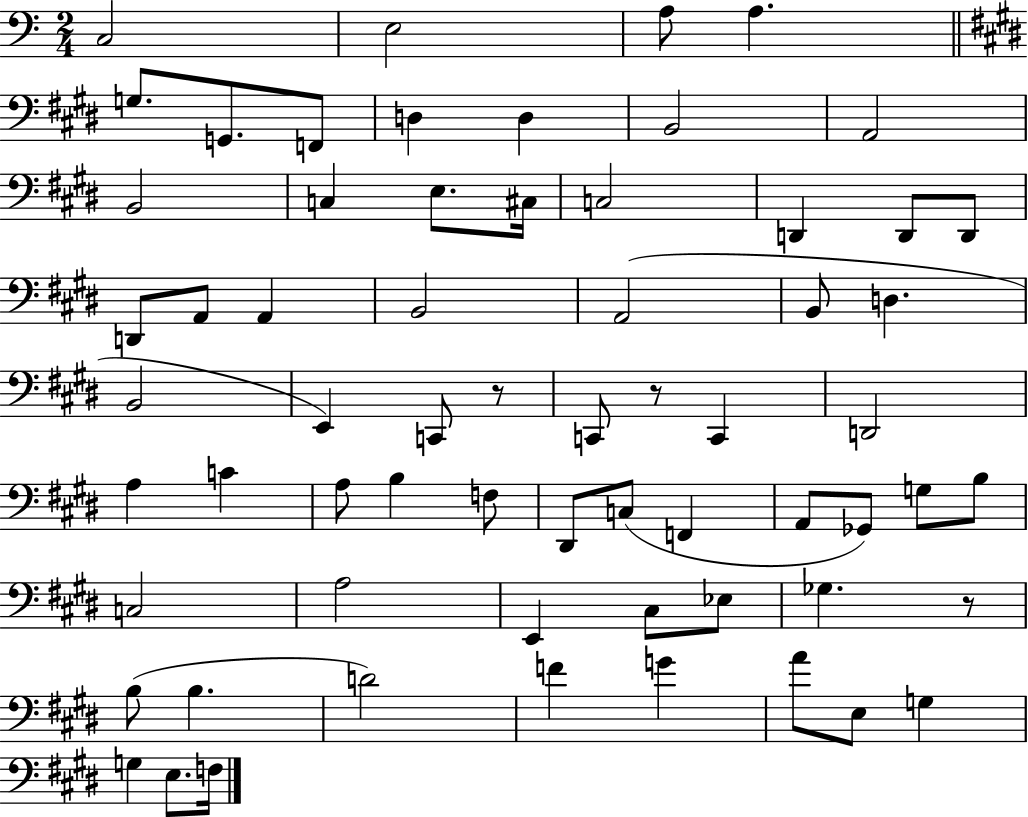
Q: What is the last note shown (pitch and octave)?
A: F3